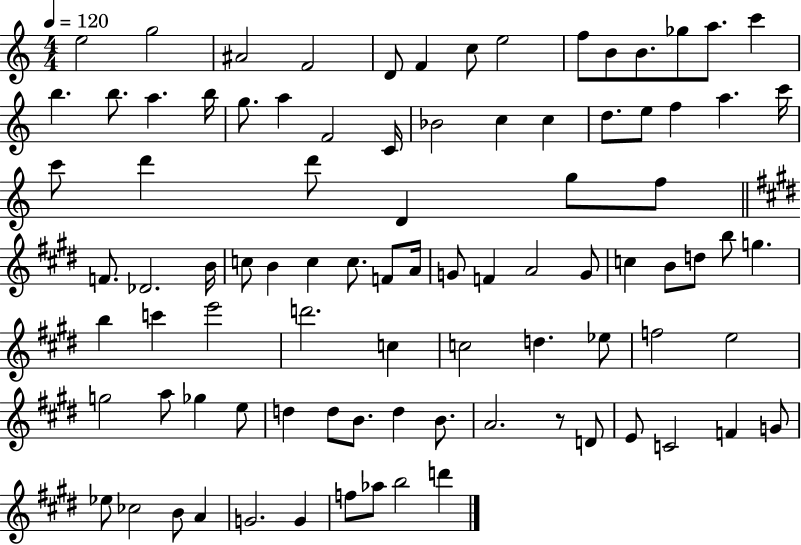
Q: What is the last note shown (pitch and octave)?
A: D6